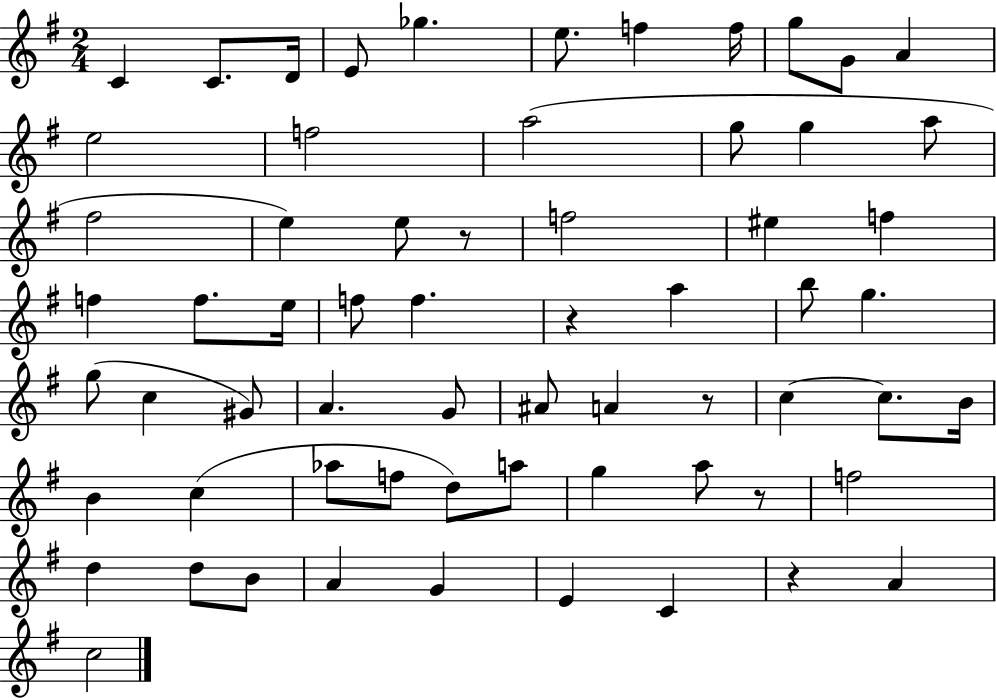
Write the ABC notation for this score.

X:1
T:
M:2/4
L:1/8
K:G
C2 C3/2 D/2 | E _g3 | e3/2 =f2 =f/2 | g G A2 |
e4 | =f4 | (a4 | g g2 a |
f4 | e2) e z | =f4 | ^e2 =f2 |
=f2 =f3/2 e/2 | =f =f3 | z2 a2 | b g3 |
(g c2 ^G) | A3 G | ^A =A2 z | c2- c3/2 B/2 |
B2 (c2 | _a =f d) =a | g2 a z | =f4 |
d2 d B | A2 G2 | E2 C2 | z2 A2 |
c4 |]